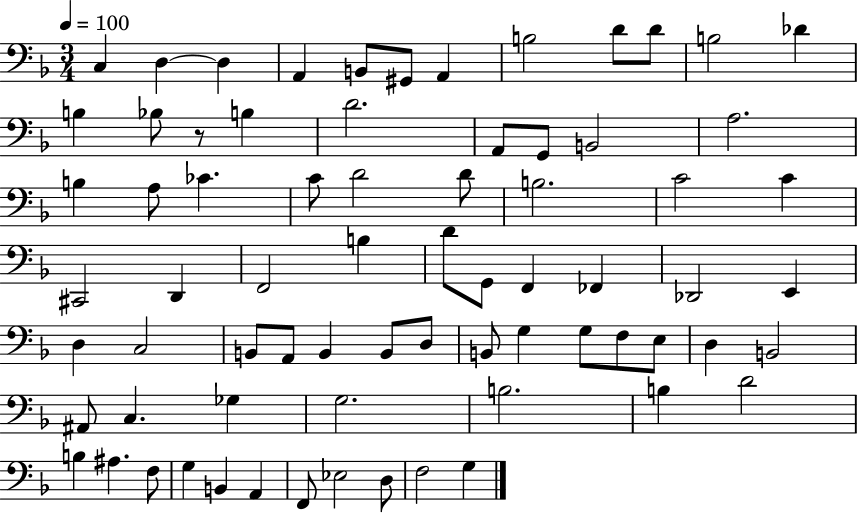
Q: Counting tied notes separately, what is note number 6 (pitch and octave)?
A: G#2